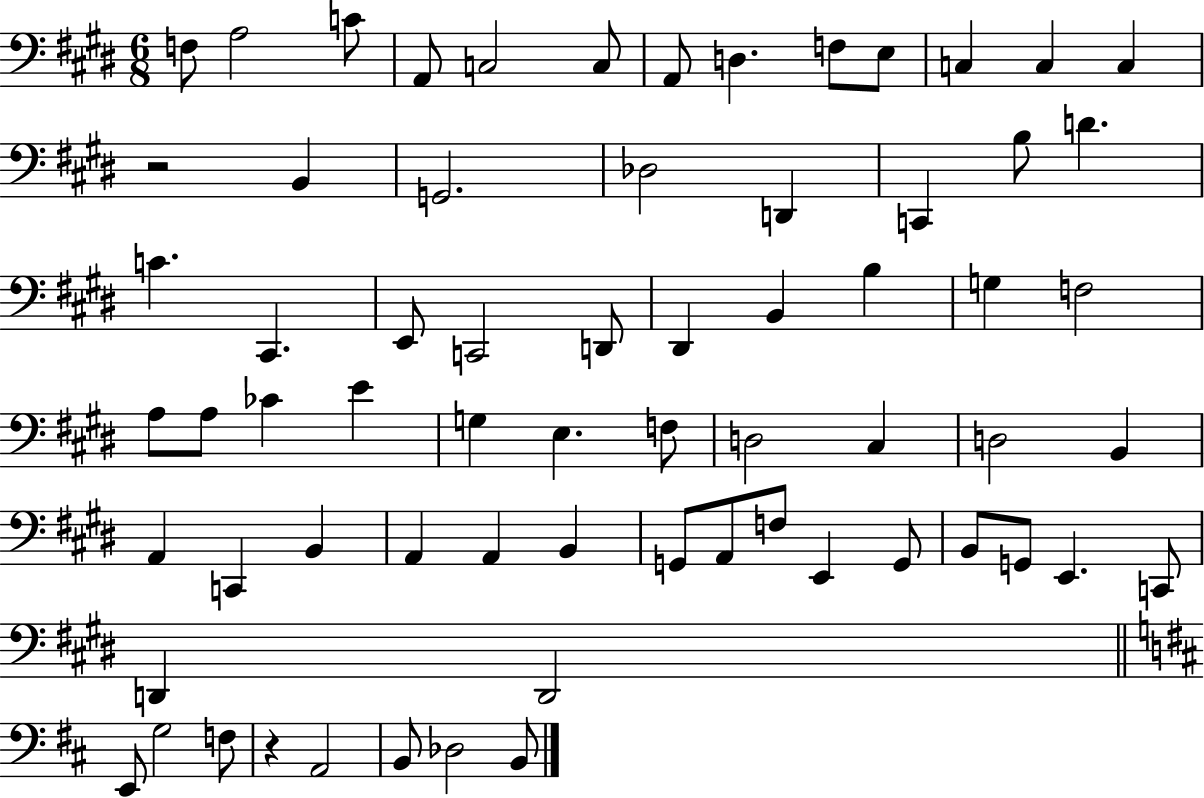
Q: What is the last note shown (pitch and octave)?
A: B2